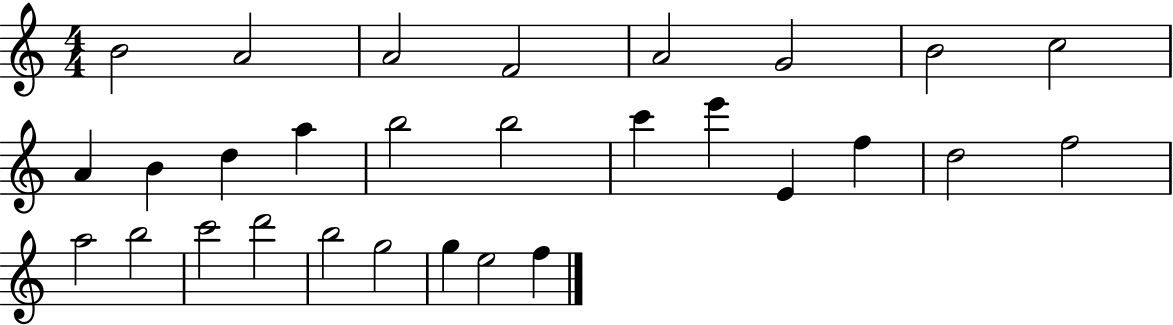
{
  \clef treble
  \numericTimeSignature
  \time 4/4
  \key c \major
  b'2 a'2 | a'2 f'2 | a'2 g'2 | b'2 c''2 | \break a'4 b'4 d''4 a''4 | b''2 b''2 | c'''4 e'''4 e'4 f''4 | d''2 f''2 | \break a''2 b''2 | c'''2 d'''2 | b''2 g''2 | g''4 e''2 f''4 | \break \bar "|."
}